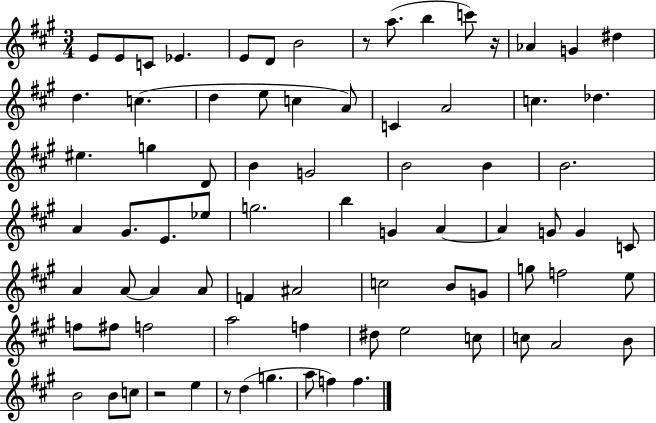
E4/e E4/e C4/e Eb4/q. E4/e D4/e B4/h R/e A5/e. B5/q C6/e R/s Ab4/q G4/q D#5/q D5/q. C5/q. D5/q E5/e C5/q A4/e C4/q A4/h C5/q. Db5/q. E#5/q. G5/q D4/e B4/q G4/h B4/h B4/q B4/h. A4/q G#4/e. E4/e. Eb5/e G5/h. B5/q G4/q A4/q A4/q G4/e G4/q C4/e A4/q A4/e A4/q A4/e F4/q A#4/h C5/h B4/e G4/e G5/e F5/h E5/e F5/e F#5/e F5/h A5/h F5/q D#5/e E5/h C5/e C5/e A4/h B4/e B4/h B4/e C5/e R/h E5/q R/e D5/q G5/q. A5/e F5/q F5/q.